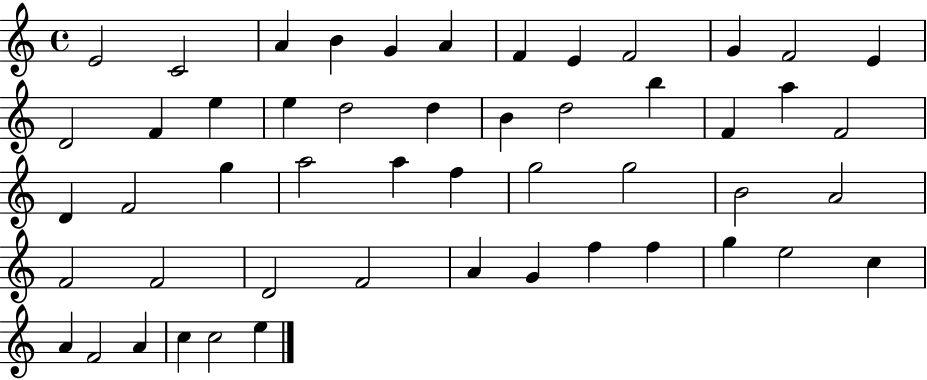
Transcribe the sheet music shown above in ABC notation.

X:1
T:
M:C
L:1/8
K:C
E4 C4 | A2 B2 G2 A2 | F2 E2 F4 | G2 F4 E2 |
D4 F2 e2 | e2 d4 d2 | B2 d4 b2 | F2 a2 F4 |
D2 F4 g2 | a4 a2 f2 | g4 g4 | B4 A4 |
F4 F4 | D4 F4 | A2 G2 f2 f2 | g2 e4 c2 |
A2 F4 A2 | c2 c4 e2 |]